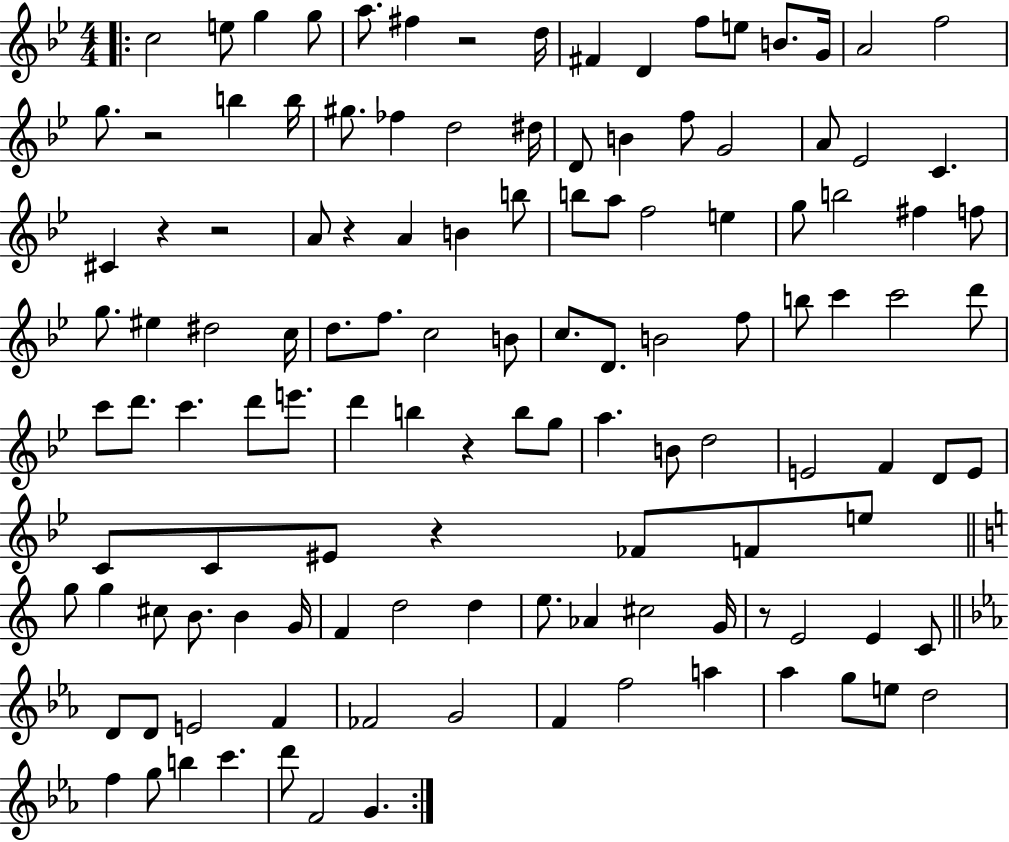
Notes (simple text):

C5/h E5/e G5/q G5/e A5/e. F#5/q R/h D5/s F#4/q D4/q F5/e E5/e B4/e. G4/s A4/h F5/h G5/e. R/h B5/q B5/s G#5/e. Fb5/q D5/h D#5/s D4/e B4/q F5/e G4/h A4/e Eb4/h C4/q. C#4/q R/q R/h A4/e R/q A4/q B4/q B5/e B5/e A5/e F5/h E5/q G5/e B5/h F#5/q F5/e G5/e. E#5/q D#5/h C5/s D5/e. F5/e. C5/h B4/e C5/e. D4/e. B4/h F5/e B5/e C6/q C6/h D6/e C6/e D6/e. C6/q. D6/e E6/e. D6/q B5/q R/q B5/e G5/e A5/q. B4/e D5/h E4/h F4/q D4/e E4/e C4/e C4/e E#4/e R/q Fb4/e F4/e E5/e G5/e G5/q C#5/e B4/e. B4/q G4/s F4/q D5/h D5/q E5/e. Ab4/q C#5/h G4/s R/e E4/h E4/q C4/e D4/e D4/e E4/h F4/q Fb4/h G4/h F4/q F5/h A5/q Ab5/q G5/e E5/e D5/h F5/q G5/e B5/q C6/q. D6/e F4/h G4/q.